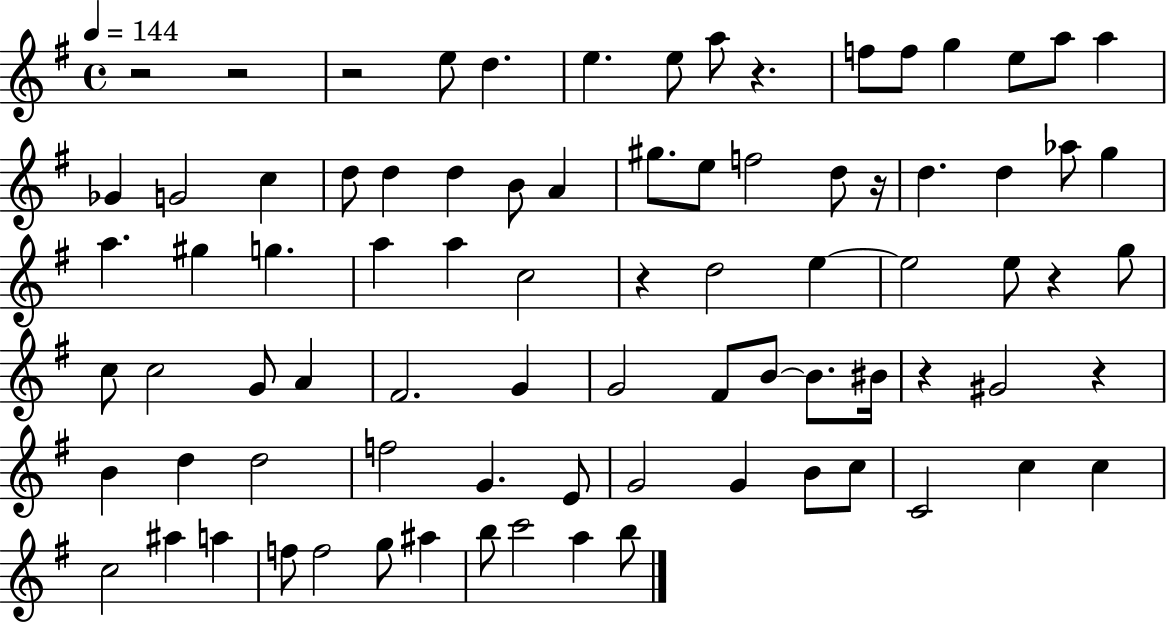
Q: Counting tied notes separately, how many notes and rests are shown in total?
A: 83